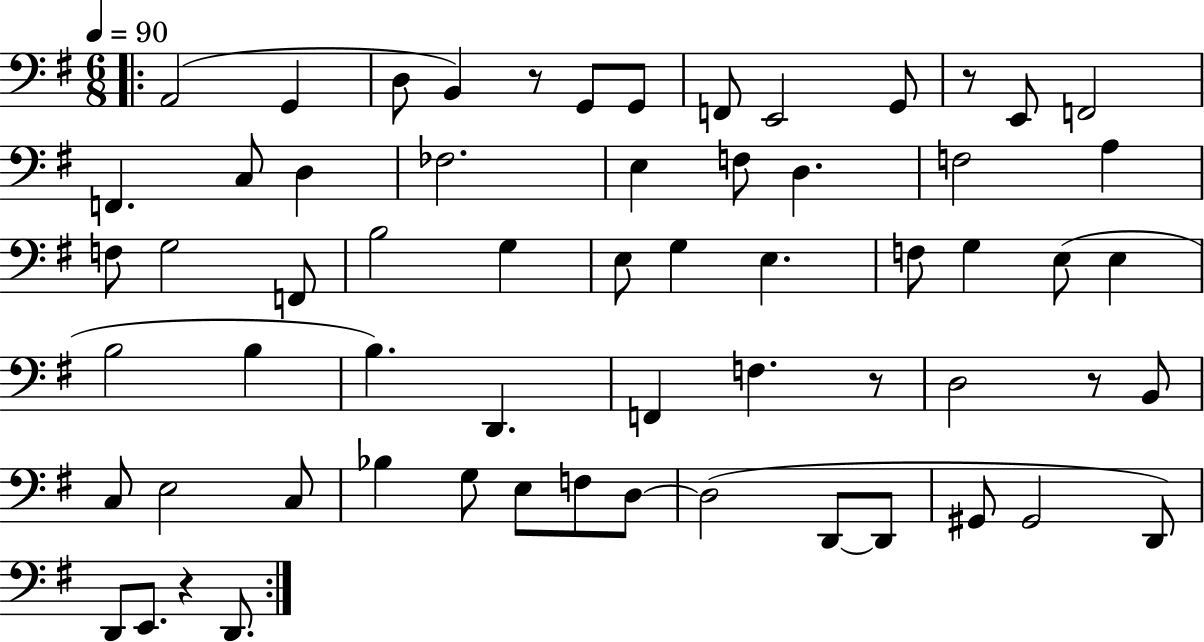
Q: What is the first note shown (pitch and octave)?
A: A2